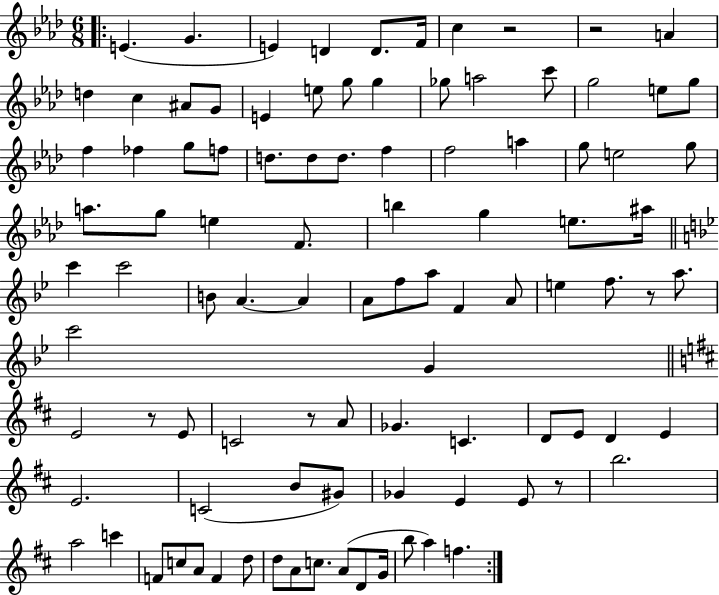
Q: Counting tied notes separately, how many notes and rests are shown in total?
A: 98